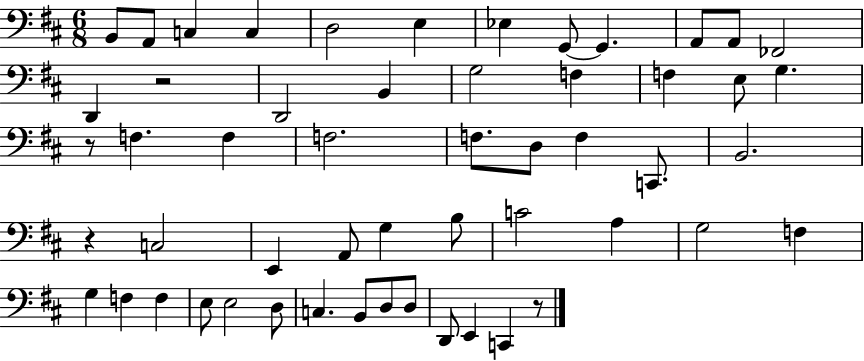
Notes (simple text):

B2/e A2/e C3/q C3/q D3/h E3/q Eb3/q G2/e G2/q. A2/e A2/e Fb2/h D2/q R/h D2/h B2/q G3/h F3/q F3/q E3/e G3/q. R/e F3/q. F3/q F3/h. F3/e. D3/e F3/q C2/e. B2/h. R/q C3/h E2/q A2/e G3/q B3/e C4/h A3/q G3/h F3/q G3/q F3/q F3/q E3/e E3/h D3/e C3/q. B2/e D3/e D3/e D2/e E2/q C2/q R/e